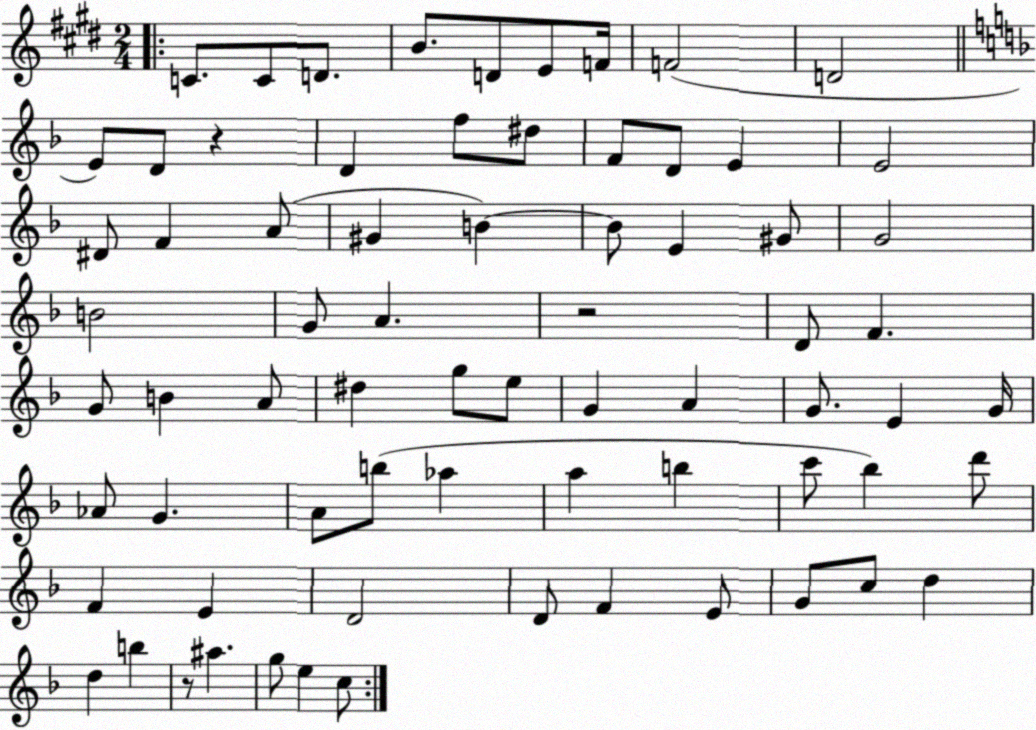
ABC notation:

X:1
T:
M:2/4
L:1/8
K:E
|: =C3/2 =C =D3/2 | B3/2 =D E =F/2 | (=F4 | =D4 ||
K:Dm
E) D z2 | D2 f ^d | F D E2 | E4 |
^D F2 (A | ^G2 =B2-) | =B E2 ^G | G4 |
=B4 | G A3 | z4 | D F3 |
G =B2 A | ^d2 g e | G2 A2 | G3/2 E2 G/2 |
_A G3 | A (=b _a2 | a2 =b2 | c' b2) d' |
F2 E2 | D4 | D F2 E | G c d2 |
d2 =b2 | z ^a3 | g e2 c :|